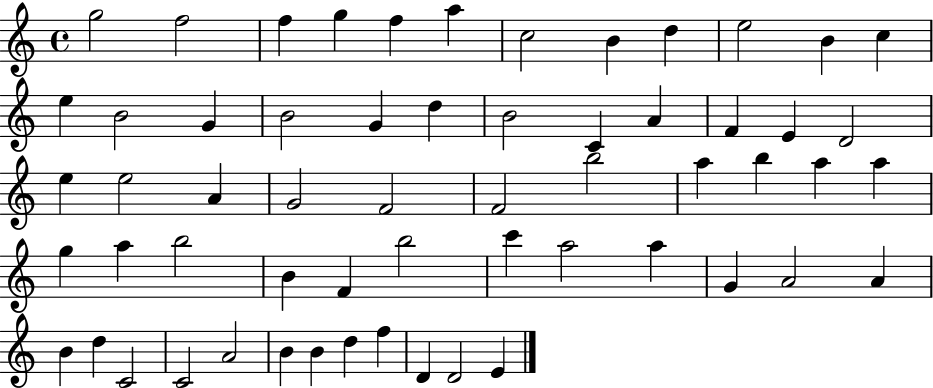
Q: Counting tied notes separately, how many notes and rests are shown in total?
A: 59